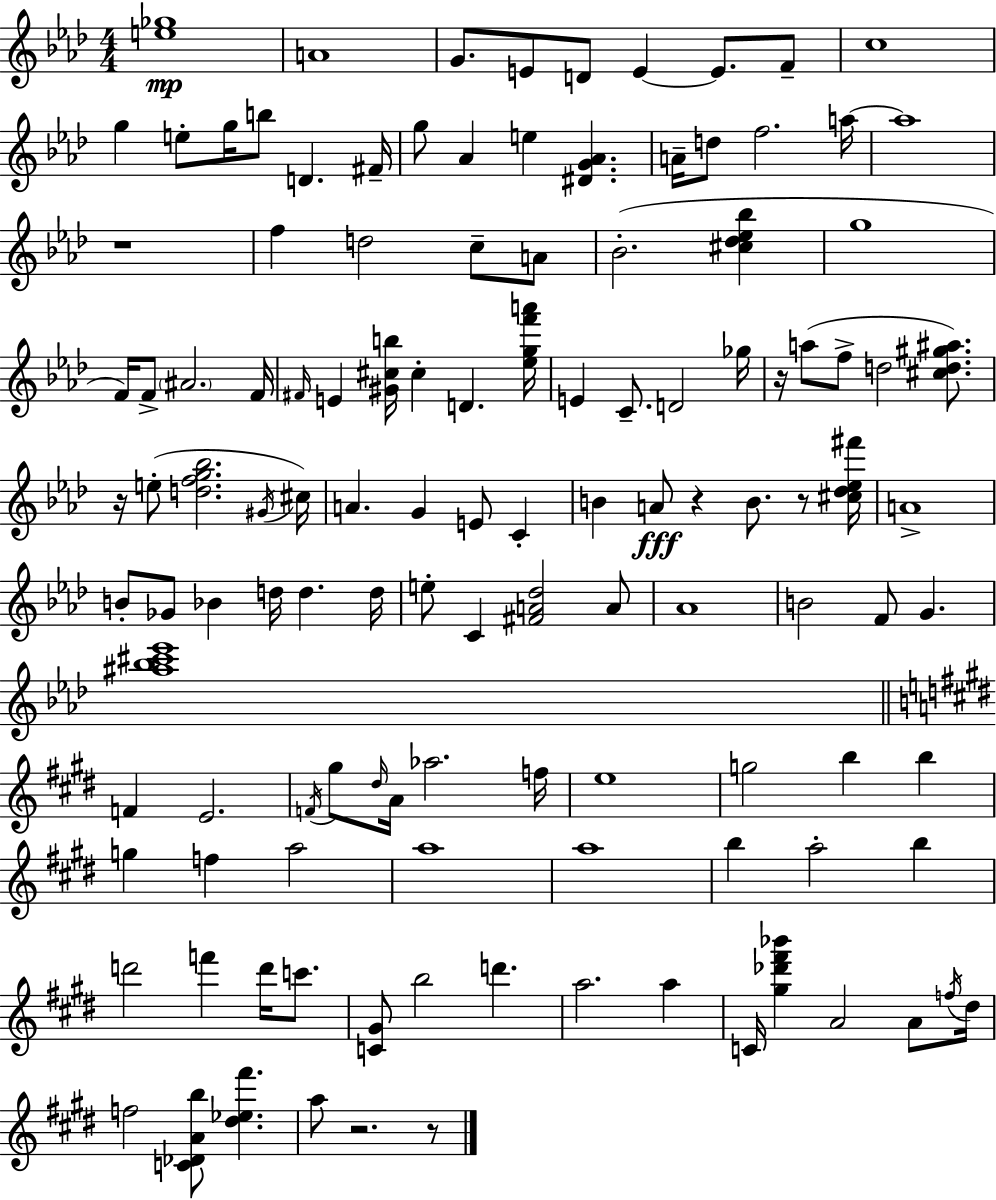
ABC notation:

X:1
T:
M:4/4
L:1/8
K:Ab
!mp![=e_g]8 | =A8 | G3/2 =E =D =E2- =E3/2 !tenuto!F | c8 |
g2 .=e g/2 =b =D3 !tenuto!^F/2 | g A2 =e2 [^DGA]3 | !tenuto!=A/2 =d f6 =a/2- | =a8 |
z8 | f2 =d4 !tenuto!c =A | (.B6 [^cdeb]2 | g8 |
F/2) !accent!F ^A6 F/2 | {^F/2} =E2 [^G^c=b]/2 .^c2 =D3 [_e=g=f'=a']/2 | =E2 !tenuto!C3/2 =D4 _g/2 | z/2 (=a !accent!f =d4 [^c=d^g^a]3/2) |
z/2 (.=e [=dfgb]6 {/^G/2} ^c/2) | =A3 G2 =E .C2 | =B2 !fff!=A z2 =B3/2 z [^cde^f']/2 | !accent!=A8 |
.=B _G _B2 =d/2 =d3 =d/2 | .=e C2 [^F=Ad]4 =A | A8 | =B4 F G3 |
[^ab^c'e']8 ||
K:E
=F2 E6 | {/=F/2} g {d/2} A/2 _a6 =f/2 | e8 | =g4 b2 b2 |
=g2 =f2 a4 | a8 | a8 | b2 .a4 b2 |
=d'4 =f'2 =d'/2 =c'3/2 | [=CG] b4 =d'3 | a6 a2 | =C/2 [g_d'f'_b']2 A4 A {/=f/2} ^d/2 |
=f4 [=C_DAb] [^d_e^f']3 | a z6 z |]